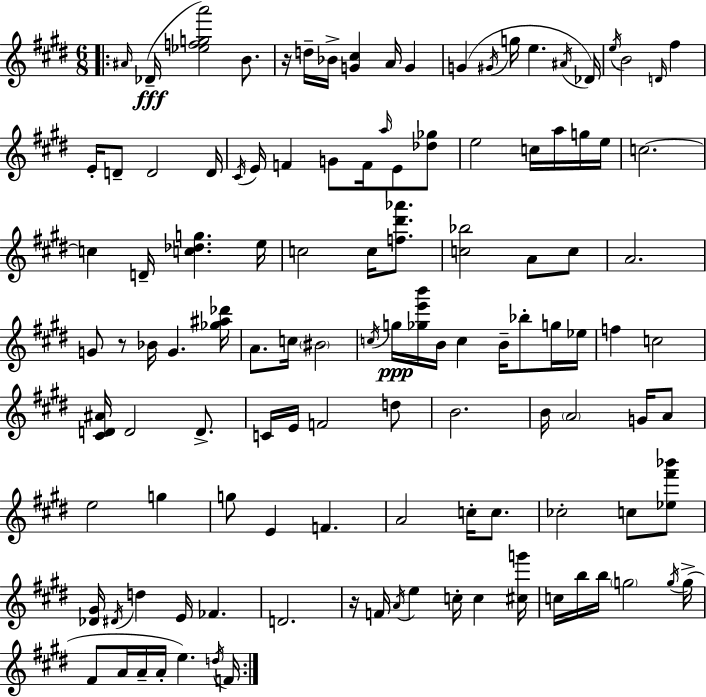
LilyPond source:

{
  \clef treble
  \numericTimeSignature
  \time 6/8
  \key e \major
  \repeat volta 2 { \bar ".|:" \grace { ais'16 }(\fff des'16-- <ees'' f'' g'' a'''>2) b'8. | r16 d''16-- bes'16-> <g' cis''>4 a'16 g'4 | g'4( \acciaccatura { gis'16 } g''16 e''4. \acciaccatura { ais'16 }) des'16 | \acciaccatura { e''16 } b'2 \grace { d'16 } fis''4 | \break e'16-. d'8-- d'2 d'16 | \acciaccatura { cis'16 } e'16 f'4 g'8 f'16 \grace { a''16 } e'8 <des'' ges''>8 | e''2 c''16 a''16 g''16 e''16 | c''2.~ | \break c''4 d'16-- <c'' des'' g''>4. e''16 | c''2 c''16 <f'' dis''' aes'''>8. | <c'' bes''>2 a'8 c''8 | a'2. | \break g'8 r8 bes'16 g'4. <ges'' ais'' des'''>16 | a'8. c''16 \parenthesize bis'2 | \acciaccatura { c''16 } g''16\ppp <ges'' e''' b'''>16 b'16 c''4 b'16-- bes''8-. g''16 ees''16 | f''4 c''2 | \break <cis' d' ais'>16 d'2 d'8.-> | c'16 e'16 f'2 d''8 | b'2. | b'16 \parenthesize a'2 g'16 a'8 | \break e''2 g''4 | g''8 e'4 f'4. | a'2 c''16-. c''8. | ces''2-. c''8 <ees'' fis''' bes'''>8 | \break <des' gis'>16 \acciaccatura { dis'16 } d''4 e'16 fes'4. | d'2. | r16 f'16 \acciaccatura { a'16 } e''4 c''16-. c''4 <cis'' g'''>16 | c''16 b''16 b''16 \parenthesize g''2 \acciaccatura { g''16 } g''16->( | \break fis'8 a'16 a'16-- a'16-. e''4.) \acciaccatura { d''16 } f'16 | }
}